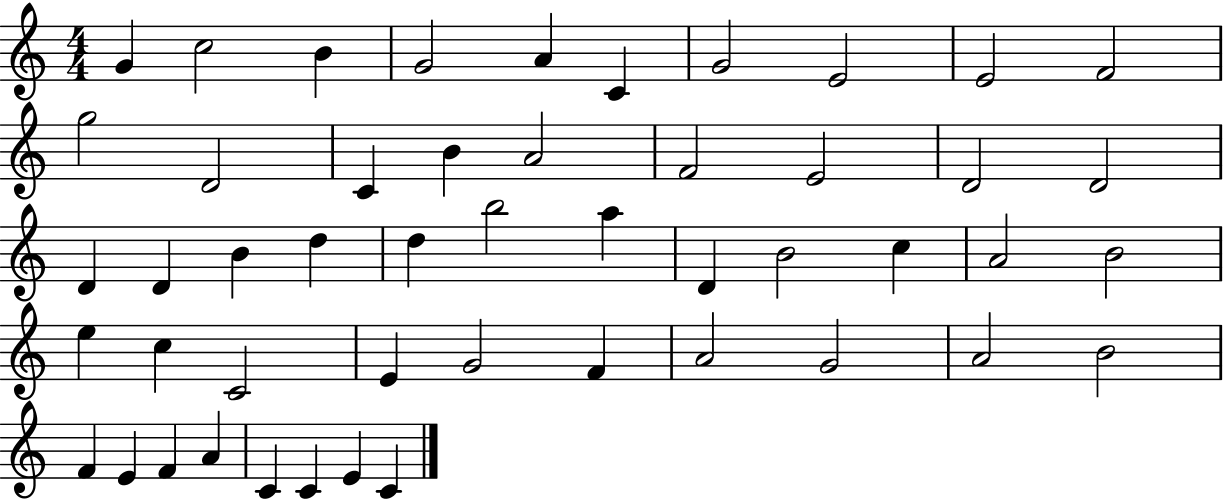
X:1
T:
M:4/4
L:1/8
K:C
G2 c4 B2 | G4 A2 C2 | G4 E4 | E4 F4 |
g4 D4 | C2 B2 A4 | F4 E4 | D4 D4 |
D2 D2 B2 d2 | d2 b4 a2 | D2 B4 c2 | A4 B4 |
e2 c2 C4 | E2 G4 F2 | A4 G4 | A4 B4 |
F2 E2 F2 A2 | C2 C2 E2 C2 |]